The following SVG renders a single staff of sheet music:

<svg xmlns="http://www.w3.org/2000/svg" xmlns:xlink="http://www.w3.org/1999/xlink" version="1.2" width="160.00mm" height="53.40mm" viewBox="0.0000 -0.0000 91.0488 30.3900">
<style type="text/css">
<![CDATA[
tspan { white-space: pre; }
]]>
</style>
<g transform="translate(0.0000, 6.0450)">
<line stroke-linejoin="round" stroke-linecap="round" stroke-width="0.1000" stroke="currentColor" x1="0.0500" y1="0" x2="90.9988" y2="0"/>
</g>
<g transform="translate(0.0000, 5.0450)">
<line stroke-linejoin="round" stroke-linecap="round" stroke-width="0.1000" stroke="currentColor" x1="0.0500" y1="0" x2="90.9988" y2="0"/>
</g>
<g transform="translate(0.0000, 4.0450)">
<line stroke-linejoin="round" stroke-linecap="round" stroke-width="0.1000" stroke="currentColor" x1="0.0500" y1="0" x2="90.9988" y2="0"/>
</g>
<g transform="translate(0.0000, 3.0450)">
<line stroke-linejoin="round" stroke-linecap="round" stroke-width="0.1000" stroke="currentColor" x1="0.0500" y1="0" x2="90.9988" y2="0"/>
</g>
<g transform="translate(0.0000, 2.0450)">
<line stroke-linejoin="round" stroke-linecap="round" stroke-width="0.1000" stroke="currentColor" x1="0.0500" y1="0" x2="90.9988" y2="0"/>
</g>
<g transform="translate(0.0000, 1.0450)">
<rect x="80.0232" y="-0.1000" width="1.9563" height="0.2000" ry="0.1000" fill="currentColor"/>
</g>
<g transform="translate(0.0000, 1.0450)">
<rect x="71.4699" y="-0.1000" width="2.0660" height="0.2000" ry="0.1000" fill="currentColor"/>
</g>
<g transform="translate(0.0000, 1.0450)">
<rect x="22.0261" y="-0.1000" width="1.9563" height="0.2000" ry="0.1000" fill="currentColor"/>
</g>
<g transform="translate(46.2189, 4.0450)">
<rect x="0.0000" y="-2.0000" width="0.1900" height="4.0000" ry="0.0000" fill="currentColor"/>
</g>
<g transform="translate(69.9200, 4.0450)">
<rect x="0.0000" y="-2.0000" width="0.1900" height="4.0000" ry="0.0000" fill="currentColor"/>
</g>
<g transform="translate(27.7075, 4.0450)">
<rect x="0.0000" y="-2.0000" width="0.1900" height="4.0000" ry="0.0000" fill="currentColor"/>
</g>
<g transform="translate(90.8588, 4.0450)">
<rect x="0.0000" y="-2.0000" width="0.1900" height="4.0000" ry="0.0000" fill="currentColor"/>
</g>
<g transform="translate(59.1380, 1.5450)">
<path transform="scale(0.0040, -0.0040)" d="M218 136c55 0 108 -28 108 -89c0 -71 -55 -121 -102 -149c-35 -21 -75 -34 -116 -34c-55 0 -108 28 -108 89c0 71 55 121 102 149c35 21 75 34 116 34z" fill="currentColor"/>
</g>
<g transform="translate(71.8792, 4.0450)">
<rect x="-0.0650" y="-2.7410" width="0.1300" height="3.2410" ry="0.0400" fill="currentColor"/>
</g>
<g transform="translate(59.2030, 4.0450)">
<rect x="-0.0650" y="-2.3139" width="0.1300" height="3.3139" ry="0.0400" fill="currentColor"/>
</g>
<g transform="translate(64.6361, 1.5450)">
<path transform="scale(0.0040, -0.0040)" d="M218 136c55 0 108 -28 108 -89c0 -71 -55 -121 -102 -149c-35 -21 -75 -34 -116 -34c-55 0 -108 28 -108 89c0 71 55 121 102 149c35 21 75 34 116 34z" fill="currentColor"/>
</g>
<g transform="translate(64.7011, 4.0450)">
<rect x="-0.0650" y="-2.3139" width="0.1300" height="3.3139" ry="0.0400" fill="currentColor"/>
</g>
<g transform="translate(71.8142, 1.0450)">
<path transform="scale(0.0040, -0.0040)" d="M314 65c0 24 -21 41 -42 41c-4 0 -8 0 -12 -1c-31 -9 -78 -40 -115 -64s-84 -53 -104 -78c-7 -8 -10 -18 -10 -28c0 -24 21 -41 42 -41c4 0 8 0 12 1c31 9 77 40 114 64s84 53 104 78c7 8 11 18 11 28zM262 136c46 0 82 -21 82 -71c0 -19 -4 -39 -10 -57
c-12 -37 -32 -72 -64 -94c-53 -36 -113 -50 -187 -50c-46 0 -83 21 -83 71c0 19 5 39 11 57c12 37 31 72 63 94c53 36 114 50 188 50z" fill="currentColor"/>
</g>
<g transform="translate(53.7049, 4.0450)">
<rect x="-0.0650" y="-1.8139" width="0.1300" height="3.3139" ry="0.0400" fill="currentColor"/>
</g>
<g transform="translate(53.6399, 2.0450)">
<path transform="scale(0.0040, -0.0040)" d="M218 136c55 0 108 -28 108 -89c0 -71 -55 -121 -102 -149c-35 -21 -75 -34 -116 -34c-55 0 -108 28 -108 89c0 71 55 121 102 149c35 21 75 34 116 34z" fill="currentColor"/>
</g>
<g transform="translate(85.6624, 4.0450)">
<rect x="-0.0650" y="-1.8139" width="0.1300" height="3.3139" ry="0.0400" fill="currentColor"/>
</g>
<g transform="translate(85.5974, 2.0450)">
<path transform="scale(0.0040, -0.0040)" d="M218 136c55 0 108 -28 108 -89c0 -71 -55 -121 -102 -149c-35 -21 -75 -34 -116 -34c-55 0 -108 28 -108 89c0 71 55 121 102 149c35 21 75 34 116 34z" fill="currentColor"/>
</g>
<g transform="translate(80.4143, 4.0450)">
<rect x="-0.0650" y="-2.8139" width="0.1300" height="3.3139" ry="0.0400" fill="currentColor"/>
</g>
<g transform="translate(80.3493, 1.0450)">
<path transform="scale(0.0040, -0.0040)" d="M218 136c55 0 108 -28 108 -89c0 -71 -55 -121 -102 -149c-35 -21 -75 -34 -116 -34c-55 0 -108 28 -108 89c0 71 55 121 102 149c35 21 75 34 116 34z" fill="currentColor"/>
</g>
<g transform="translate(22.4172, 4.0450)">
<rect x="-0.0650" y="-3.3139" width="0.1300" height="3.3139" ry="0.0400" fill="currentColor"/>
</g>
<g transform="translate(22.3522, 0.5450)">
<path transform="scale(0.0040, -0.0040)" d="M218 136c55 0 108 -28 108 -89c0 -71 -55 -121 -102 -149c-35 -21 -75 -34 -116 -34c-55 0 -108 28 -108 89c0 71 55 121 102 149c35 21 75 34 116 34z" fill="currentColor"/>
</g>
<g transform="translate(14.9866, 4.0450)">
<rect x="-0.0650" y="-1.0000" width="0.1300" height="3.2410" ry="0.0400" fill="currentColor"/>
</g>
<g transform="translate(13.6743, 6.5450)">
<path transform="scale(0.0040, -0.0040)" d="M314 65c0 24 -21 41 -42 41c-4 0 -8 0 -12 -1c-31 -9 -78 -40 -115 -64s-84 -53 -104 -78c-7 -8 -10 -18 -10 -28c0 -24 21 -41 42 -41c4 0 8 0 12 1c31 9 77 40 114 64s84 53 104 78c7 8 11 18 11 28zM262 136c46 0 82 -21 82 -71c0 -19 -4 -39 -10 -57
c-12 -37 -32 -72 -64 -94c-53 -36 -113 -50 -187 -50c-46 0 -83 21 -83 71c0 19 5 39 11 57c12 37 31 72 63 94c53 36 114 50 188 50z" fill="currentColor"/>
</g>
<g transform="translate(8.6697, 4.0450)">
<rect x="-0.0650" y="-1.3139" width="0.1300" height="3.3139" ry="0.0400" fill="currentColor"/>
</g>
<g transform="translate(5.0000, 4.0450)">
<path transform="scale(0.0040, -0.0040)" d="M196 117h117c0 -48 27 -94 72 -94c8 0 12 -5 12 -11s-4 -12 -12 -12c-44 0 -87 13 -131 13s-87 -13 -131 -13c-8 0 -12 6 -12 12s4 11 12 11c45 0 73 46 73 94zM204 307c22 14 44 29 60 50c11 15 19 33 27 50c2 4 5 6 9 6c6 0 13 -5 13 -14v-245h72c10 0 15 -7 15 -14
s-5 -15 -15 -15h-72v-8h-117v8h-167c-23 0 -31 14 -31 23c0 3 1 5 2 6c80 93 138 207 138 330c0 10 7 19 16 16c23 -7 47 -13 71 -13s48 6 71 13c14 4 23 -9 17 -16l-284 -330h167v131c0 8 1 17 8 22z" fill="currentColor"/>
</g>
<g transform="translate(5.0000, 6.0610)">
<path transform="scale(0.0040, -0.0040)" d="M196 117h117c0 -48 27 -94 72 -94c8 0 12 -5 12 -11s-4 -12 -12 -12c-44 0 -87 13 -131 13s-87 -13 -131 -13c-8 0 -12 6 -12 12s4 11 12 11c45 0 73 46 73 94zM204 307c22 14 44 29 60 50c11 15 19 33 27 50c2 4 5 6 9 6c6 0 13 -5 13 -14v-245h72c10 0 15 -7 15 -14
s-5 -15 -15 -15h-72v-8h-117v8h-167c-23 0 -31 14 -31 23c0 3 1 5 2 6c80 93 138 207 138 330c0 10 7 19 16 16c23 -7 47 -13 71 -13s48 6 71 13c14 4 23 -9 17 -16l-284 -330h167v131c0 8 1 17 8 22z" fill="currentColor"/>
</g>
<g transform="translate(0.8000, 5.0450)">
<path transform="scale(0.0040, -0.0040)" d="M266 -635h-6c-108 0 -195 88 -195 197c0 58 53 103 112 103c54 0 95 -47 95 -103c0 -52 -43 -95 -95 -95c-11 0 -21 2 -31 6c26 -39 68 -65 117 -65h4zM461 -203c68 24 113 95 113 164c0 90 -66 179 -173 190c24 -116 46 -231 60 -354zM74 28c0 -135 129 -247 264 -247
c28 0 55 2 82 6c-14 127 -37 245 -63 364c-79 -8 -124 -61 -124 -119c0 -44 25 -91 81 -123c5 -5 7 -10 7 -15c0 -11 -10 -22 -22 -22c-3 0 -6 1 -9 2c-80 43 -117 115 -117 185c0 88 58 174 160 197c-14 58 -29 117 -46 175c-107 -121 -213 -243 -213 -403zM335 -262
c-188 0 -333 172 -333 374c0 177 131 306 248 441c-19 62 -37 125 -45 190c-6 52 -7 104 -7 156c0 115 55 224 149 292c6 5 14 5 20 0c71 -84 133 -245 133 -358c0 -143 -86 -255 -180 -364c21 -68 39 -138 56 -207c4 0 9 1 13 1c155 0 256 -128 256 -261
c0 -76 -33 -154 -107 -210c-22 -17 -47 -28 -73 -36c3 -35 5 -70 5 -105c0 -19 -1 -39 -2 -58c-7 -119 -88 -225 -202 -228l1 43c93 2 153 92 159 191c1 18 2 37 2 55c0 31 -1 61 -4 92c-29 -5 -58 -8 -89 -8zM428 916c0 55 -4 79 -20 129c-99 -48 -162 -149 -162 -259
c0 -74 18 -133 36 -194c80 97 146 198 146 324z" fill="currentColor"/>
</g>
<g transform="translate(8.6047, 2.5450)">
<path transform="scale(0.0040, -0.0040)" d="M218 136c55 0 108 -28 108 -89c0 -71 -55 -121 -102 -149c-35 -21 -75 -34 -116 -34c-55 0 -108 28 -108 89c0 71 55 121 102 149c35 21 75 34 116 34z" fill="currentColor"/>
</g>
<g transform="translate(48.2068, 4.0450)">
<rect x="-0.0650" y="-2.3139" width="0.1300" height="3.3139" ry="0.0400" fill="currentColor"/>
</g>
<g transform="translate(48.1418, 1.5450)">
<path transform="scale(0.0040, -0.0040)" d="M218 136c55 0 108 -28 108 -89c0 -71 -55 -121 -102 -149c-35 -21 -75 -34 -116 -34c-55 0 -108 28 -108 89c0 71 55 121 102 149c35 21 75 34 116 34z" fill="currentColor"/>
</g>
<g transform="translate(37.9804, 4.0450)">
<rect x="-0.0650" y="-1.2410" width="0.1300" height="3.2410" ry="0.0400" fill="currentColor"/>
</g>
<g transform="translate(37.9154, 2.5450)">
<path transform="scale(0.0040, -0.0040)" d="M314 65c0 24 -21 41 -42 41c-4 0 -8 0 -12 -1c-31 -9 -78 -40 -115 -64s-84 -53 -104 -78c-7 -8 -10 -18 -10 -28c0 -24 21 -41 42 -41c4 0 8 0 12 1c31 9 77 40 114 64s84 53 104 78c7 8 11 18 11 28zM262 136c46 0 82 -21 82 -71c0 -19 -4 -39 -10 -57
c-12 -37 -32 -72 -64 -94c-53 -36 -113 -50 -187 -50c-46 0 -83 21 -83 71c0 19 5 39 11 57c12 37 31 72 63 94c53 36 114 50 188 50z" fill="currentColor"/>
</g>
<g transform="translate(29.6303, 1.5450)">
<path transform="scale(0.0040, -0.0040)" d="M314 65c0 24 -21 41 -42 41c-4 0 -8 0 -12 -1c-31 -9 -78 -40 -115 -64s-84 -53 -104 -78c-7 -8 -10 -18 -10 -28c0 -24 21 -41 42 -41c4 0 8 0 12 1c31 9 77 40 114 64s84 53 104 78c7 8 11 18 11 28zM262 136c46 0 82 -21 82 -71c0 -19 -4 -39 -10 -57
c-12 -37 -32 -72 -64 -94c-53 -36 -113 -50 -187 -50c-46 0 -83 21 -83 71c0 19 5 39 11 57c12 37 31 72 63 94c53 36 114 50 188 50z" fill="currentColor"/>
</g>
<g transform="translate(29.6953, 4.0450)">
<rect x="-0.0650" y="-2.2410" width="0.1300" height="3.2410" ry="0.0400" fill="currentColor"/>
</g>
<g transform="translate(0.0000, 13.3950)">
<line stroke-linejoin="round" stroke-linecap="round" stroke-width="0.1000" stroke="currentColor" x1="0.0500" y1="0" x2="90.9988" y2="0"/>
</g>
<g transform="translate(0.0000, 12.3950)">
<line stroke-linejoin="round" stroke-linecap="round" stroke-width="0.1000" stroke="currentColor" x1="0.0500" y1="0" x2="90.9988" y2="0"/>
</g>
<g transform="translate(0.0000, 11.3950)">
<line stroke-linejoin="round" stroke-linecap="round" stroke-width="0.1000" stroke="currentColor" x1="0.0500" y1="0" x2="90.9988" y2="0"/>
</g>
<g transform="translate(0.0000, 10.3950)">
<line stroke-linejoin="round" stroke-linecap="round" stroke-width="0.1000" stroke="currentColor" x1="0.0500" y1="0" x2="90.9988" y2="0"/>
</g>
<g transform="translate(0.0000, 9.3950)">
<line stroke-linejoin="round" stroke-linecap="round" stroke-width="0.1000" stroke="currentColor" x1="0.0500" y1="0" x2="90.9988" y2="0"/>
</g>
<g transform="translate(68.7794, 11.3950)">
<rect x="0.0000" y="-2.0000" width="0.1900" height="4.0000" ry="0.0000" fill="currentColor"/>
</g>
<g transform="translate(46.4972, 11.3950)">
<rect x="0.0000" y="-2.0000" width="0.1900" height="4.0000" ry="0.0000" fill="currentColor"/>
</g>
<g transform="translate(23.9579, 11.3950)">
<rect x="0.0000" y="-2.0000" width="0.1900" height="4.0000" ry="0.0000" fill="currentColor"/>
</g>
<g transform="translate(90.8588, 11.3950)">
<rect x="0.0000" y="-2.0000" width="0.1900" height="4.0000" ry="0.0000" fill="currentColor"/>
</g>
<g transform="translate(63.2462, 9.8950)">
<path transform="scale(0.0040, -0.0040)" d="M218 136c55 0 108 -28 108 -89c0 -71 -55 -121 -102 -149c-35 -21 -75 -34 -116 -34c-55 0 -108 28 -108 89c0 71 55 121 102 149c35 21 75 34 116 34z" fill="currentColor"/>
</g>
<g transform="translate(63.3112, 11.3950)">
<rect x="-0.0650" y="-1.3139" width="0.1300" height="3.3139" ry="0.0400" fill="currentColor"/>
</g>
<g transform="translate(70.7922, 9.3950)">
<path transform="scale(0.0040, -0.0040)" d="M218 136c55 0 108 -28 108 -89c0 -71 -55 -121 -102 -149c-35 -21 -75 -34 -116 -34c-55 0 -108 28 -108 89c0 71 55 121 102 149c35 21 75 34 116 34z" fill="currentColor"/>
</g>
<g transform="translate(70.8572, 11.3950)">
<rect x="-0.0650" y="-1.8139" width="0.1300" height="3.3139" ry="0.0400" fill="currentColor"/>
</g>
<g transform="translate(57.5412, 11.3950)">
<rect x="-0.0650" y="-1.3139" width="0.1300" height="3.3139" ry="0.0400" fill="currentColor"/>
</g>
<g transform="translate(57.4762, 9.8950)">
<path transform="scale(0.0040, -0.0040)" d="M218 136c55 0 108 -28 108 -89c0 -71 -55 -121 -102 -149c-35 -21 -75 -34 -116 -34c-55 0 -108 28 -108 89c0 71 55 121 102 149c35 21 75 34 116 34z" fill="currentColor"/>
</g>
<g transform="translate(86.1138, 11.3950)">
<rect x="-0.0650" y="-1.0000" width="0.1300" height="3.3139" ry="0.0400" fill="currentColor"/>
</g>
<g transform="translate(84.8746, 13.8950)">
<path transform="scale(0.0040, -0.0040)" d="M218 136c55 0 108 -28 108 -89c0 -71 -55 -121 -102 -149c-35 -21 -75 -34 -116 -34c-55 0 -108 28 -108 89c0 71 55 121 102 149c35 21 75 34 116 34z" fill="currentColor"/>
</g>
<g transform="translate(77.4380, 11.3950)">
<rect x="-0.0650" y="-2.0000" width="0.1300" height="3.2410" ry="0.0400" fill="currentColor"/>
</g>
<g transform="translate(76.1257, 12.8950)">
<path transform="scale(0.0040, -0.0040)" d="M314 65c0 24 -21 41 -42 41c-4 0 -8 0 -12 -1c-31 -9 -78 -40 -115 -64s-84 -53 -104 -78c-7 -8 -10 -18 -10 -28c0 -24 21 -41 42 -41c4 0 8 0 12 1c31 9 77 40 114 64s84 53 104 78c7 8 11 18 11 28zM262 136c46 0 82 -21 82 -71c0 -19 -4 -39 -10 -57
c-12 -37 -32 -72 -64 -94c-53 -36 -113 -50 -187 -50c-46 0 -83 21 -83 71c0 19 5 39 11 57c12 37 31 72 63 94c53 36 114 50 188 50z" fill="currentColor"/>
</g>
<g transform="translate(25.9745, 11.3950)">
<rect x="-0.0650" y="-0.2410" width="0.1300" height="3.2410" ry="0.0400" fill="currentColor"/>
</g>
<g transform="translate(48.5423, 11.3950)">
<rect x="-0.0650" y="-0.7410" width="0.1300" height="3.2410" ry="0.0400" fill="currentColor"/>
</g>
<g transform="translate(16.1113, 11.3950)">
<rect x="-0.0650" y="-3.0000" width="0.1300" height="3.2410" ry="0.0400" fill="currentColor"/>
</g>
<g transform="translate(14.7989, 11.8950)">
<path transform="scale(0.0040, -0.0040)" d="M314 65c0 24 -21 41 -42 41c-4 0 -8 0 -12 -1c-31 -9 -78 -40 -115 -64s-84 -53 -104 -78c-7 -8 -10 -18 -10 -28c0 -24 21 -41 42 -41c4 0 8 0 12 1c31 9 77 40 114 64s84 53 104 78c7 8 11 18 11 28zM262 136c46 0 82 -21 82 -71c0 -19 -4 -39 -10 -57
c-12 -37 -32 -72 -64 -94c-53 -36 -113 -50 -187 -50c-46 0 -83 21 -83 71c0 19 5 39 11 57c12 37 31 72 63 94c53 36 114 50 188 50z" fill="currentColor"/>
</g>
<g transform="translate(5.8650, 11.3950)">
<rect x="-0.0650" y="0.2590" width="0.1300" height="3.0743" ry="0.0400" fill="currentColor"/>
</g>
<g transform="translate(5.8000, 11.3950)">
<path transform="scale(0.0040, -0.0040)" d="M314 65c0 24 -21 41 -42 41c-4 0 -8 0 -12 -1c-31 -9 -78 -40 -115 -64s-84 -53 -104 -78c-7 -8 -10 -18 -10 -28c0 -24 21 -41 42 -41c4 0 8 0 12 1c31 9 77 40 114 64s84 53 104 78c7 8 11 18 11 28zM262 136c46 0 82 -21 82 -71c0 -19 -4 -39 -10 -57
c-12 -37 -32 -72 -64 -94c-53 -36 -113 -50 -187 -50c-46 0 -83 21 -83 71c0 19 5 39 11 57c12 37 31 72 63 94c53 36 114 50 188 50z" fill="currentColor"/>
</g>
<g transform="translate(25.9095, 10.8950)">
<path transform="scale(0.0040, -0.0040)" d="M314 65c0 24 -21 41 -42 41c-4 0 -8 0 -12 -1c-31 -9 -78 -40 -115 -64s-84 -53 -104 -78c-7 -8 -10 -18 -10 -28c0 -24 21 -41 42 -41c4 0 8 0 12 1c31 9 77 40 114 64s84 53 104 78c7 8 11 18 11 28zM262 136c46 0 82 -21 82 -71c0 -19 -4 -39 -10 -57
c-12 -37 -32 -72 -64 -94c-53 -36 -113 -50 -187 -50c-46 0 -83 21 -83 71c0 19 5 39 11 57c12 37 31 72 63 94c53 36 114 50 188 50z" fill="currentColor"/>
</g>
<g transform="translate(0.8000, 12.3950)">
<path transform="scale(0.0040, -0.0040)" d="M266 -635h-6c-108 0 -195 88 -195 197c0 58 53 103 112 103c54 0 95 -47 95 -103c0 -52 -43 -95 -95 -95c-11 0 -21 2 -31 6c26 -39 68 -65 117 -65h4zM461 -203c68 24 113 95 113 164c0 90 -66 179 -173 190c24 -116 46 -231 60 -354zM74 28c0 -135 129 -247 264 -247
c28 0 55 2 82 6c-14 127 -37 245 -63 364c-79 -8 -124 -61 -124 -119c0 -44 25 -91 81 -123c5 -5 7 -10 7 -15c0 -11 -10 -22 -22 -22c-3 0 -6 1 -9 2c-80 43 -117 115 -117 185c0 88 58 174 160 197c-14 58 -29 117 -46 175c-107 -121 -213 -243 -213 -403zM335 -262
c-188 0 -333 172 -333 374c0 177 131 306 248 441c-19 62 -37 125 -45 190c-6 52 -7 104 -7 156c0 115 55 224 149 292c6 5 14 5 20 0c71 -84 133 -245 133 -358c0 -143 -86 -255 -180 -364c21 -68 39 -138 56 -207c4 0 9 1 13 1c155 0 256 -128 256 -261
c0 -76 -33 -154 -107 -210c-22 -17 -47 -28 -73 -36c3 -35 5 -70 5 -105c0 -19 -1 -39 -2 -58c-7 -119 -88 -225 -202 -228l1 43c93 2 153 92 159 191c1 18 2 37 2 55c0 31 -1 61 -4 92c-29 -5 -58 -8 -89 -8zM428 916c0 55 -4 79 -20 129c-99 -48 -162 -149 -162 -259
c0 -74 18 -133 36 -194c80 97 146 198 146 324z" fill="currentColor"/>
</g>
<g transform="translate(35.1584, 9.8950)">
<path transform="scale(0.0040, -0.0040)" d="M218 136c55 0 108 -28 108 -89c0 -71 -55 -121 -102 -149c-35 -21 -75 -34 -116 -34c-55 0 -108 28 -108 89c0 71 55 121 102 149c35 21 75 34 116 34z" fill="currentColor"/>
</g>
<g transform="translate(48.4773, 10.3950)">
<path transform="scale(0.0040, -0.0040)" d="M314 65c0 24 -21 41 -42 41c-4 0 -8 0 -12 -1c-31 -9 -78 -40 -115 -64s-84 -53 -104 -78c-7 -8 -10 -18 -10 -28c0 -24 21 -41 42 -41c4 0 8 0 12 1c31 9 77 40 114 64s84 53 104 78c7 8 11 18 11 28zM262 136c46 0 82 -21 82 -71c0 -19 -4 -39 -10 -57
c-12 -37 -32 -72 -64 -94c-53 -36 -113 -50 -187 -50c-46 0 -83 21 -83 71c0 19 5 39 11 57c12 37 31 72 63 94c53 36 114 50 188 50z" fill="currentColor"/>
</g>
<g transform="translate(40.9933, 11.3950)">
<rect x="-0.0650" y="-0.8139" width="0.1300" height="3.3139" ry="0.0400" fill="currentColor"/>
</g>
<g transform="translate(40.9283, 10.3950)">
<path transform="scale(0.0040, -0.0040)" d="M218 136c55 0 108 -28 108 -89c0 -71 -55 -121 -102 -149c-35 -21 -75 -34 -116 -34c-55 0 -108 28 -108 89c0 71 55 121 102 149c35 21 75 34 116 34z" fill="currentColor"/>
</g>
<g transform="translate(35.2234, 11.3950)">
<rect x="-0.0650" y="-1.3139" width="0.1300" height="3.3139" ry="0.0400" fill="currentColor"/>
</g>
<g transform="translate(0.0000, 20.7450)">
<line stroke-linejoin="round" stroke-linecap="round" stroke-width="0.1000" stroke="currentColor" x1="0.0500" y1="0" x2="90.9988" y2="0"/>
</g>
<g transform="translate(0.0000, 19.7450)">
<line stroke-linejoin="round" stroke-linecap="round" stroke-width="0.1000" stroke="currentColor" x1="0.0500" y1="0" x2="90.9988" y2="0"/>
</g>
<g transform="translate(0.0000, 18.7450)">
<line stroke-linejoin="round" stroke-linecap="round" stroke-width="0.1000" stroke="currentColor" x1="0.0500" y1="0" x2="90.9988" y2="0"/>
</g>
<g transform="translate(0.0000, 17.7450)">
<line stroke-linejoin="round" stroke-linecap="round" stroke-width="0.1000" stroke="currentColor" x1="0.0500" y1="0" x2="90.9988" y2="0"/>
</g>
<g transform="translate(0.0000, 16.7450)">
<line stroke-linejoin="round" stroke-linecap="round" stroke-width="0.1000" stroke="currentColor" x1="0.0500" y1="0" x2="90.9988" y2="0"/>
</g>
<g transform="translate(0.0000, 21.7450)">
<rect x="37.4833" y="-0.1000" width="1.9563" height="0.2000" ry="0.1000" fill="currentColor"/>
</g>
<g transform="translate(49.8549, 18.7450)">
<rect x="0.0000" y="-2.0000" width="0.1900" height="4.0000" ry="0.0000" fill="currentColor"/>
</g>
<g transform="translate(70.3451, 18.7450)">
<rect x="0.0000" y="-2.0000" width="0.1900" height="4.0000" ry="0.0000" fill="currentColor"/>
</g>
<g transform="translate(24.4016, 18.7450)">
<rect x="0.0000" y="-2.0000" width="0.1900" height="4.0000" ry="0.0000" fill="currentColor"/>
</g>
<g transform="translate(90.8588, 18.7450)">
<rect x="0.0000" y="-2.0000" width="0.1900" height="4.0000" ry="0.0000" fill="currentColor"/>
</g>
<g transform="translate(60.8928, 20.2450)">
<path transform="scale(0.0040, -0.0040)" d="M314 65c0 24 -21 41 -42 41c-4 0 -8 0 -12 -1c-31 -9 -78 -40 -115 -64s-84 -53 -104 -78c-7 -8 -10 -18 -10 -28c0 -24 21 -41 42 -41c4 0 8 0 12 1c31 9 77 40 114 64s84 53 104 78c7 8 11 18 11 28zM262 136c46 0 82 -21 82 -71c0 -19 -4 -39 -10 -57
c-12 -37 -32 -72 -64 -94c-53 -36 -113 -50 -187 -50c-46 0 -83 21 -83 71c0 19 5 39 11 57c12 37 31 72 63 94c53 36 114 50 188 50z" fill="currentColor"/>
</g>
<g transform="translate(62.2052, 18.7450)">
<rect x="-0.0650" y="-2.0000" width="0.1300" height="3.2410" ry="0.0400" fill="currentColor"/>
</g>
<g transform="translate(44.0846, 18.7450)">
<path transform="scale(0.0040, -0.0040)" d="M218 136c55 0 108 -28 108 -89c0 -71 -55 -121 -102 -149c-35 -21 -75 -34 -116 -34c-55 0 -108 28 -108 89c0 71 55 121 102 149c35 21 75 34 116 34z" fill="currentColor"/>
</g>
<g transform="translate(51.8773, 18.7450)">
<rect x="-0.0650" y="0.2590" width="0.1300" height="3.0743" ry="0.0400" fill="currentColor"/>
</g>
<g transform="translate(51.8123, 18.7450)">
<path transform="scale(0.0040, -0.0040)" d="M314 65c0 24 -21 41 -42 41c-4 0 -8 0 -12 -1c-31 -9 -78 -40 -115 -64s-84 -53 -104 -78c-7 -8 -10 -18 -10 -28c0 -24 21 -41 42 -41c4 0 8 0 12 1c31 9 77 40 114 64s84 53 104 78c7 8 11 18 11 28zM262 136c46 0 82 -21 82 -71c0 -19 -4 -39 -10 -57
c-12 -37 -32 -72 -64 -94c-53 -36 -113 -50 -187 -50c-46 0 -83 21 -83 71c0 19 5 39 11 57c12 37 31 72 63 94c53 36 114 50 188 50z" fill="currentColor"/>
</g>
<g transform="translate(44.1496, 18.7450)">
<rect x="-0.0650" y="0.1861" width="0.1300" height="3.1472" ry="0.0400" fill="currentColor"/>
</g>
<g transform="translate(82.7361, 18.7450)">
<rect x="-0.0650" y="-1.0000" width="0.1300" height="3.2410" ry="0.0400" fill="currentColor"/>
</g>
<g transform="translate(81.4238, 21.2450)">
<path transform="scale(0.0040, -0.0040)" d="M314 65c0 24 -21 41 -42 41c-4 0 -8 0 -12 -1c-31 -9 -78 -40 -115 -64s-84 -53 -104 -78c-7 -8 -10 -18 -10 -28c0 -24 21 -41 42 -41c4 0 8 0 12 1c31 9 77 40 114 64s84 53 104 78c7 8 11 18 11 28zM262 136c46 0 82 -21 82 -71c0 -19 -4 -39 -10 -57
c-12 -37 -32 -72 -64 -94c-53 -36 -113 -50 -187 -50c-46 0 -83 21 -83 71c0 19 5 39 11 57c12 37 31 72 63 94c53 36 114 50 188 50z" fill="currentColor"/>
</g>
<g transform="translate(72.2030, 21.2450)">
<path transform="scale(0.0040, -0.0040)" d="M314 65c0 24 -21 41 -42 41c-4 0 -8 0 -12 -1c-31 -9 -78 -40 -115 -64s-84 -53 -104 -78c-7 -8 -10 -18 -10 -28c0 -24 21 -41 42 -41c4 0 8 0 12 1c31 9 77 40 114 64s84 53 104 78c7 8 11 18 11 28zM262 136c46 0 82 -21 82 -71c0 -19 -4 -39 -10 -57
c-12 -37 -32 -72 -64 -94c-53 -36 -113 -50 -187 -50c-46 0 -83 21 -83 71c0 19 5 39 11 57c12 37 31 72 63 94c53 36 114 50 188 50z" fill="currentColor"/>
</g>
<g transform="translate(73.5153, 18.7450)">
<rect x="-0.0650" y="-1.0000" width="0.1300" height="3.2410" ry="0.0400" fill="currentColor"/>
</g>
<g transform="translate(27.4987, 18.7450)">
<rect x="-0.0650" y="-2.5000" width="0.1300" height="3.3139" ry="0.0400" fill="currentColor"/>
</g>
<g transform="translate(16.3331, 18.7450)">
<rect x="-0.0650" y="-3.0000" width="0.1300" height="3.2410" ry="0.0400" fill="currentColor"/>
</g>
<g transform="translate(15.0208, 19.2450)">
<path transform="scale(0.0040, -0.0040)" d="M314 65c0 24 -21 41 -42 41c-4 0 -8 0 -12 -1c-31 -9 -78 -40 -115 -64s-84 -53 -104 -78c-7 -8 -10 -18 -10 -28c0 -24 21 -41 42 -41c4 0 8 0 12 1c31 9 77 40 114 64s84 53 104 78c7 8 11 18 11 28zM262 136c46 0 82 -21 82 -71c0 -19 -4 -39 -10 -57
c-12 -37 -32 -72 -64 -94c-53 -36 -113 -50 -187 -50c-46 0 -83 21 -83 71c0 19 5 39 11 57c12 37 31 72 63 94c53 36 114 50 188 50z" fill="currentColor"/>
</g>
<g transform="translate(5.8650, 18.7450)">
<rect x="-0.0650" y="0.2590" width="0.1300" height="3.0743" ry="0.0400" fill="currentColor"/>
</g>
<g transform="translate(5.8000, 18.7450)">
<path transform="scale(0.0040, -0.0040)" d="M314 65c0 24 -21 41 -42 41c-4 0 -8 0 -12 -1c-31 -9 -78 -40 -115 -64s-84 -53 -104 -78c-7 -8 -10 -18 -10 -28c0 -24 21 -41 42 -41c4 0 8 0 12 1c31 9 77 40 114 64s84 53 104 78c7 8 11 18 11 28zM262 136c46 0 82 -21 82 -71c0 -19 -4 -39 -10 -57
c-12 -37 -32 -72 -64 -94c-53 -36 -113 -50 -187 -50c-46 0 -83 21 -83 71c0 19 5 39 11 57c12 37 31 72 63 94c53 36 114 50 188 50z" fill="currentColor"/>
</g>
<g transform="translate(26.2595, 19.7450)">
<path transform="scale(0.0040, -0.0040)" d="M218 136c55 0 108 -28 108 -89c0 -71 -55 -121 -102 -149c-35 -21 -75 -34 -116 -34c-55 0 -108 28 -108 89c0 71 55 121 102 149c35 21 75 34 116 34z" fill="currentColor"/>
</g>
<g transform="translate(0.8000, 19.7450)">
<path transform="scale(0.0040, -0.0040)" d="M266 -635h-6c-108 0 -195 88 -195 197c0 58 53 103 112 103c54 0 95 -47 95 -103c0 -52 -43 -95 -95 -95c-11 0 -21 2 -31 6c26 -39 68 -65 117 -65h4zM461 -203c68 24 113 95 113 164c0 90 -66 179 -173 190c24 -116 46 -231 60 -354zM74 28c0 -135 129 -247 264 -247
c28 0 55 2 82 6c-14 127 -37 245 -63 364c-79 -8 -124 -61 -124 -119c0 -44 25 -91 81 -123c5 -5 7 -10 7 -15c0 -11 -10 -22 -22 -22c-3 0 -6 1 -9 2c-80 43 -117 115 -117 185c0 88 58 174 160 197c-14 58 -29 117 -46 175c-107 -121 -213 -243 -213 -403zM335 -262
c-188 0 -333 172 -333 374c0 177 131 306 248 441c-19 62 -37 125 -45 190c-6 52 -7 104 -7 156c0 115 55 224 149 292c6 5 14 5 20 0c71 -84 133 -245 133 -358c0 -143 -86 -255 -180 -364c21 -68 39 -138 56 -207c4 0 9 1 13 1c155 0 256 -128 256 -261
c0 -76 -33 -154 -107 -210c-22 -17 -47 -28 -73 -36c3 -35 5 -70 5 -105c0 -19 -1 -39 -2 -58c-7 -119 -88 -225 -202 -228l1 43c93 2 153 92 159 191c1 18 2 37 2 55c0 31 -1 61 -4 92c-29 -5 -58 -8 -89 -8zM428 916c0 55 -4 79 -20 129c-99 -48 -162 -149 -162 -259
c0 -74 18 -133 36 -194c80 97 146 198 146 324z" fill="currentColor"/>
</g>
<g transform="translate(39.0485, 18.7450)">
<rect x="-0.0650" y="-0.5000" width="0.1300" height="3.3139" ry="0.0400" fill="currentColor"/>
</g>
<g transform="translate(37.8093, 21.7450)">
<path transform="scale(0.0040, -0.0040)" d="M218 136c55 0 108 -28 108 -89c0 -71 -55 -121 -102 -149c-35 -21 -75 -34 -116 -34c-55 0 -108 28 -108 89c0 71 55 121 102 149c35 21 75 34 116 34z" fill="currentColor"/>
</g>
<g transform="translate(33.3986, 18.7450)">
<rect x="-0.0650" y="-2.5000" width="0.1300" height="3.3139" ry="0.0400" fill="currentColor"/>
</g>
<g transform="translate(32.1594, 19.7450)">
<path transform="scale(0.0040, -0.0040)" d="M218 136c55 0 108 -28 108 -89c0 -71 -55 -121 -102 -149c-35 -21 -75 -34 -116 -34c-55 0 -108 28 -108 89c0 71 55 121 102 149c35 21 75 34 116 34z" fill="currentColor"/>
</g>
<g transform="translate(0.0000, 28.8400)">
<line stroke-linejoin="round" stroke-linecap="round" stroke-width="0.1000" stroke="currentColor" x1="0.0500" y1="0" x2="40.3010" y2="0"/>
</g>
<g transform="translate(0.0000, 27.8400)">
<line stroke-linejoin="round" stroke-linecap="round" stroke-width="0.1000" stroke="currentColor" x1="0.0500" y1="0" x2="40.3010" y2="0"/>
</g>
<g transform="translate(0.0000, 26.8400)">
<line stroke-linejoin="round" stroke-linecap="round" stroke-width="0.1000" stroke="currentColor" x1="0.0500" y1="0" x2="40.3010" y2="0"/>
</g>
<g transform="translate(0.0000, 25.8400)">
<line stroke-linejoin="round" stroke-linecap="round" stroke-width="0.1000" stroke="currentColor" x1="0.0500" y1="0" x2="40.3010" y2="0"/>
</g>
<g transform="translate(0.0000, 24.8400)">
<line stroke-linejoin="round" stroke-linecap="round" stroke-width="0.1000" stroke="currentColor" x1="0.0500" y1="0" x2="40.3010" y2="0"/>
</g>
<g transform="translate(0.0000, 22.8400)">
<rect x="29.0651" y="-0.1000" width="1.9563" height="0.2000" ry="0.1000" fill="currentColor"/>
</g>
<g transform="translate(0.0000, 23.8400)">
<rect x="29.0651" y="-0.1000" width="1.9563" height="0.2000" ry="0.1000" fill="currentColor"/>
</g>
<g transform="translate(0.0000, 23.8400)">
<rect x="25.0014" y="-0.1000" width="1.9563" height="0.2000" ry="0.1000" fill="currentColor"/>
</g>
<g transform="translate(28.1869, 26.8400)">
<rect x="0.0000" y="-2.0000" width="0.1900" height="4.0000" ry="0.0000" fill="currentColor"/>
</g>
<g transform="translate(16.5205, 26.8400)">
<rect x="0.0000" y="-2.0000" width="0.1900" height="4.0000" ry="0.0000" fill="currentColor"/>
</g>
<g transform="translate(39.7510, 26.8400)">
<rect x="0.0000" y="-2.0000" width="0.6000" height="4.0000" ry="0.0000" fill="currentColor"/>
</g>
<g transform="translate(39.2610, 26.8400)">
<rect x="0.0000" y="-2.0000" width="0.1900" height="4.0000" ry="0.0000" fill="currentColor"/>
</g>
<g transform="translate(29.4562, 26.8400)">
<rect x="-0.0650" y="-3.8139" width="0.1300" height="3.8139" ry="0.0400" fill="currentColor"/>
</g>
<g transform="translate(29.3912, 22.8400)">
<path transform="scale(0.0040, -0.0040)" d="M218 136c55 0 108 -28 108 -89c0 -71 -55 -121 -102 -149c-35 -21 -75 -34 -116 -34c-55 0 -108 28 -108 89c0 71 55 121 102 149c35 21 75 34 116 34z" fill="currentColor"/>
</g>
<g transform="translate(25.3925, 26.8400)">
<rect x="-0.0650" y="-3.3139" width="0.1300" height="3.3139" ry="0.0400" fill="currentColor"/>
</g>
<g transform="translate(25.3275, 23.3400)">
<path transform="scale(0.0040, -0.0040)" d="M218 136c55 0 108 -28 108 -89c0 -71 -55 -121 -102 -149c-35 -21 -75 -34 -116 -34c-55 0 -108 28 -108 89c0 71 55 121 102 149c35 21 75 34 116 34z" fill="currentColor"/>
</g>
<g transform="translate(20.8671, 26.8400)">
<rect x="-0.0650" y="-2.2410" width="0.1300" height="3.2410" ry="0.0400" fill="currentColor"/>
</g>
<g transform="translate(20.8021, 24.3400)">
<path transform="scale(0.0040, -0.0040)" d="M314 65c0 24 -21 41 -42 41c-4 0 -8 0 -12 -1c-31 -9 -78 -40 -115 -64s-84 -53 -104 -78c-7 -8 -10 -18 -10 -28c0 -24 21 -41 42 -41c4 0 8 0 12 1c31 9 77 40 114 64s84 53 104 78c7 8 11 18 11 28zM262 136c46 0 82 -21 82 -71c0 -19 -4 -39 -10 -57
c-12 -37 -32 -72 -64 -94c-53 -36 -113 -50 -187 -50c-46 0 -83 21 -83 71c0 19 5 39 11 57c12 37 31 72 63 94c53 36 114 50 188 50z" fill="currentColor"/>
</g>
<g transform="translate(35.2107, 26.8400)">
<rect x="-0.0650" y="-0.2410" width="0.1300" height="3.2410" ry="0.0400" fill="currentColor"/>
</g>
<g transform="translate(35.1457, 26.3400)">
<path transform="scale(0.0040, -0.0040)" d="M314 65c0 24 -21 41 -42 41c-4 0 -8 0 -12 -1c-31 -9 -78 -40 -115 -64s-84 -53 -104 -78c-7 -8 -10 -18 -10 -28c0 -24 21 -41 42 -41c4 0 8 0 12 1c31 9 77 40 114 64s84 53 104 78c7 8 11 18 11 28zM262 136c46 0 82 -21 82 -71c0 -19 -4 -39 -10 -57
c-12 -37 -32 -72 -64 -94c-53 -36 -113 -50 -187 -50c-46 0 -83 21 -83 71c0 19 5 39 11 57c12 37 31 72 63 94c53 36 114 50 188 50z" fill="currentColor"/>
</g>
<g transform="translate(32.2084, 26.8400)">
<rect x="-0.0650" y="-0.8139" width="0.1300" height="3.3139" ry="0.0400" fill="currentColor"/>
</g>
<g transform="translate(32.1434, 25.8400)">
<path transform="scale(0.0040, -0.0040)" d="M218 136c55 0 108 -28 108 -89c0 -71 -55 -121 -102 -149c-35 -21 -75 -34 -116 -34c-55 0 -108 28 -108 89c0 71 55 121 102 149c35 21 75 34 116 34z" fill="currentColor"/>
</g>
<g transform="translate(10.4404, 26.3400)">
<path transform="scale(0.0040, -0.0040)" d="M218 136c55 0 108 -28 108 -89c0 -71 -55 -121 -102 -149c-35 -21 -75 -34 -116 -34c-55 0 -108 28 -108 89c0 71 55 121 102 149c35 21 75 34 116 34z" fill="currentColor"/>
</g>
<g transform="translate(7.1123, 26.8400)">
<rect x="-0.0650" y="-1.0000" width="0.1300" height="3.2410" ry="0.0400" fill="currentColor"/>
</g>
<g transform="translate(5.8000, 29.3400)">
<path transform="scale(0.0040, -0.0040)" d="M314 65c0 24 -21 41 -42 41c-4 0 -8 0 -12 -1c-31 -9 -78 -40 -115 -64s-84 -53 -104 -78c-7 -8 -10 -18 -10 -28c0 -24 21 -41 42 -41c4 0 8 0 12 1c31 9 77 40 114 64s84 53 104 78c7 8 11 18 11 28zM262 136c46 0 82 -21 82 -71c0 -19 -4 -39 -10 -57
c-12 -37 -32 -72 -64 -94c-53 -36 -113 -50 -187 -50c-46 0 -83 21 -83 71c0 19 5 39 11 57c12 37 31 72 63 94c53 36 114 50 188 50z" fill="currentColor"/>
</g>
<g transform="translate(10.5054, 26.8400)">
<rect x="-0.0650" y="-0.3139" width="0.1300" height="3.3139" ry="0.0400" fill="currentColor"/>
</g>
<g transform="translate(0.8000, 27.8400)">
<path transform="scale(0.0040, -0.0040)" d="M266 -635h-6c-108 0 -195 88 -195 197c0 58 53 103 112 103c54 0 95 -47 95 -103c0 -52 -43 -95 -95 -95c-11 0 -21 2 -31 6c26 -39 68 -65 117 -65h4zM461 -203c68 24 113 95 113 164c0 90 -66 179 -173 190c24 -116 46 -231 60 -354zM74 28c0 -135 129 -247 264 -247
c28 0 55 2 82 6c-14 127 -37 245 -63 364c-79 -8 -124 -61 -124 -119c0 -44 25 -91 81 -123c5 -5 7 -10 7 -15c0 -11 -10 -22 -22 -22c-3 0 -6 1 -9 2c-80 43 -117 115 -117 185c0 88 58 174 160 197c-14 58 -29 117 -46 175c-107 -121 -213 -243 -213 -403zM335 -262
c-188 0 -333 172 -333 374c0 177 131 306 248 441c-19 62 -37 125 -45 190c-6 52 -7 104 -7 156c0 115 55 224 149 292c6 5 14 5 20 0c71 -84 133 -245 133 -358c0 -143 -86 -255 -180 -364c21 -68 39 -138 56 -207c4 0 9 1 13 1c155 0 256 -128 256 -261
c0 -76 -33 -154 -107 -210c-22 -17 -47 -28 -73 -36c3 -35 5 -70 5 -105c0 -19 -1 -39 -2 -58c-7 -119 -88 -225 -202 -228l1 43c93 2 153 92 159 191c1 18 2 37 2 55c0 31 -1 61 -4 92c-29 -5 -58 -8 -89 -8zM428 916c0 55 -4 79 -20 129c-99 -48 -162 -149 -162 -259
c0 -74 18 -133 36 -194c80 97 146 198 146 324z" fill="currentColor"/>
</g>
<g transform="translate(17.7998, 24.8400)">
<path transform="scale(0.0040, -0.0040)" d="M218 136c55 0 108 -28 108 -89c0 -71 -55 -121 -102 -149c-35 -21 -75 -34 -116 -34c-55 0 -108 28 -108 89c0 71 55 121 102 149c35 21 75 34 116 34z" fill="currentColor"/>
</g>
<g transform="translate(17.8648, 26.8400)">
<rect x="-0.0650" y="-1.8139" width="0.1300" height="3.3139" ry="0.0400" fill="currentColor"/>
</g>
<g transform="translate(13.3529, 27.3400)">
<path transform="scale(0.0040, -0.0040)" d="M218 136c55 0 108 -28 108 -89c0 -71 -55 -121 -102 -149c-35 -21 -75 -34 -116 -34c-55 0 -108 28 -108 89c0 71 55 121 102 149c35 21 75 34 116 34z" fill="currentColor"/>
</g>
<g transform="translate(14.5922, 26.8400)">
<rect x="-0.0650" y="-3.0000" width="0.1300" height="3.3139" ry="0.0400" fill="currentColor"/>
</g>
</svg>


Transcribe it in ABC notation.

X:1
T:
M:4/4
L:1/8
K:C
e2 D4 b2 | g4 e4 | g2 f2 g2 g2 | a4 a2 f2 |
B4 A4 | c4 e2 d2 | d4 e2 e2 | f2 F4 D2 |
B4 A4 | G2 G2 C2 B2 | B4 F4 | D4 D4 |
D4 c2 A2 | f2 g4 b2 | c'2 d2 c4 |]